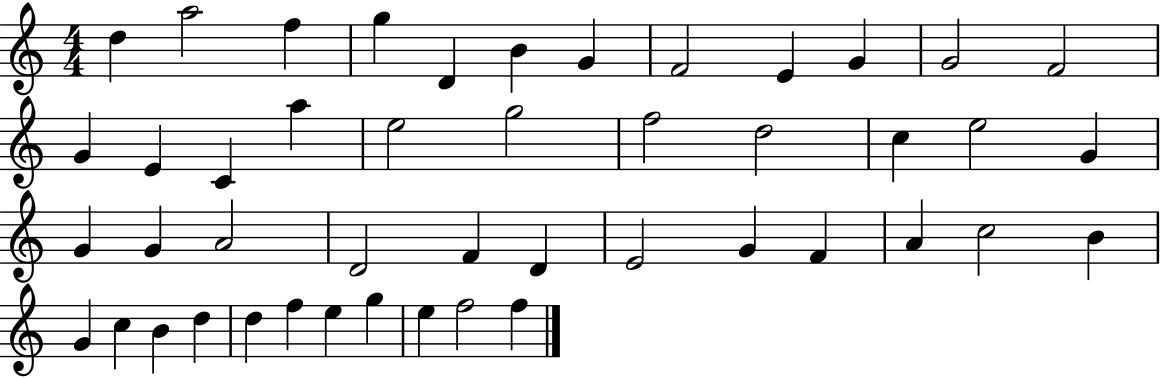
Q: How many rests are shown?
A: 0